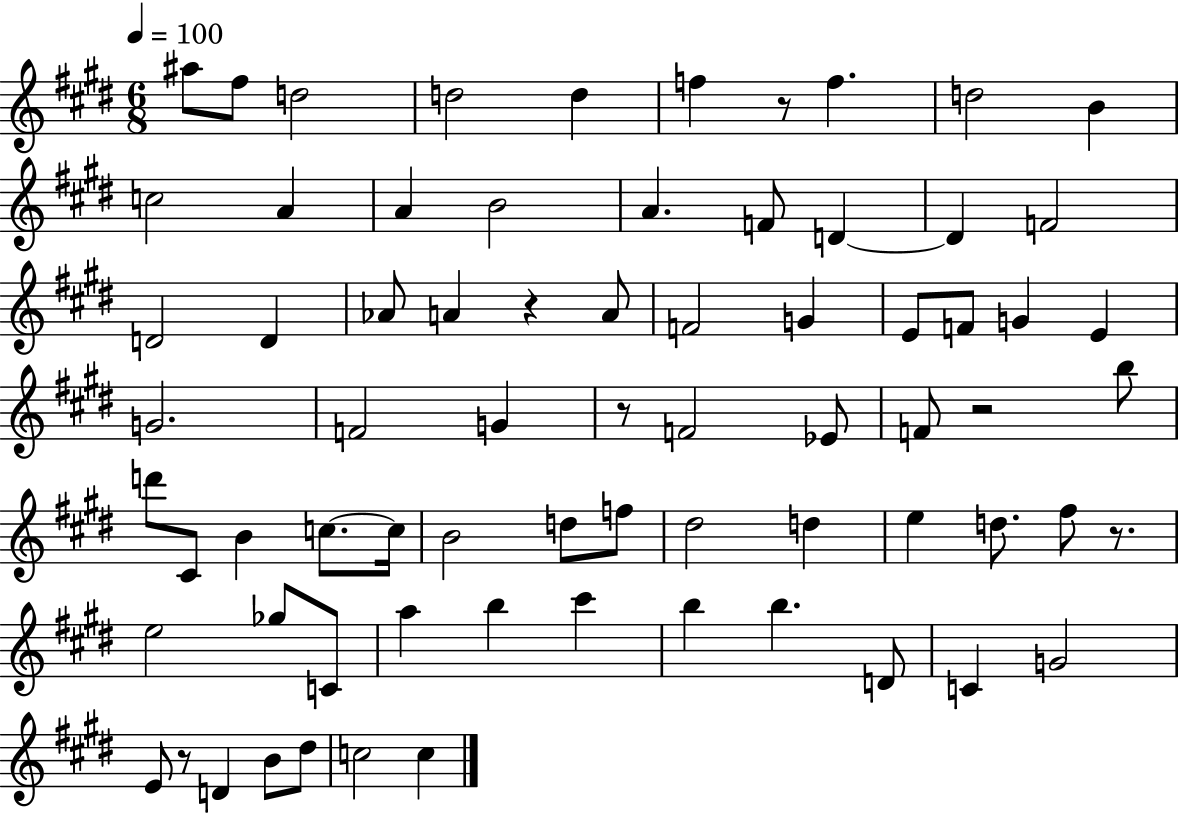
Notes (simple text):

A#5/e F#5/e D5/h D5/h D5/q F5/q R/e F5/q. D5/h B4/q C5/h A4/q A4/q B4/h A4/q. F4/e D4/q D4/q F4/h D4/h D4/q Ab4/e A4/q R/q A4/e F4/h G4/q E4/e F4/e G4/q E4/q G4/h. F4/h G4/q R/e F4/h Eb4/e F4/e R/h B5/e D6/e C#4/e B4/q C5/e. C5/s B4/h D5/e F5/e D#5/h D5/q E5/q D5/e. F#5/e R/e. E5/h Gb5/e C4/e A5/q B5/q C#6/q B5/q B5/q. D4/e C4/q G4/h E4/e R/e D4/q B4/e D#5/e C5/h C5/q